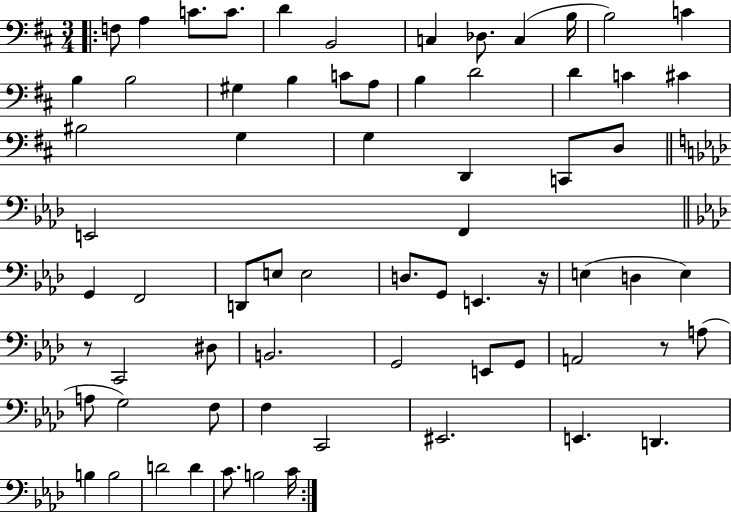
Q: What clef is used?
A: bass